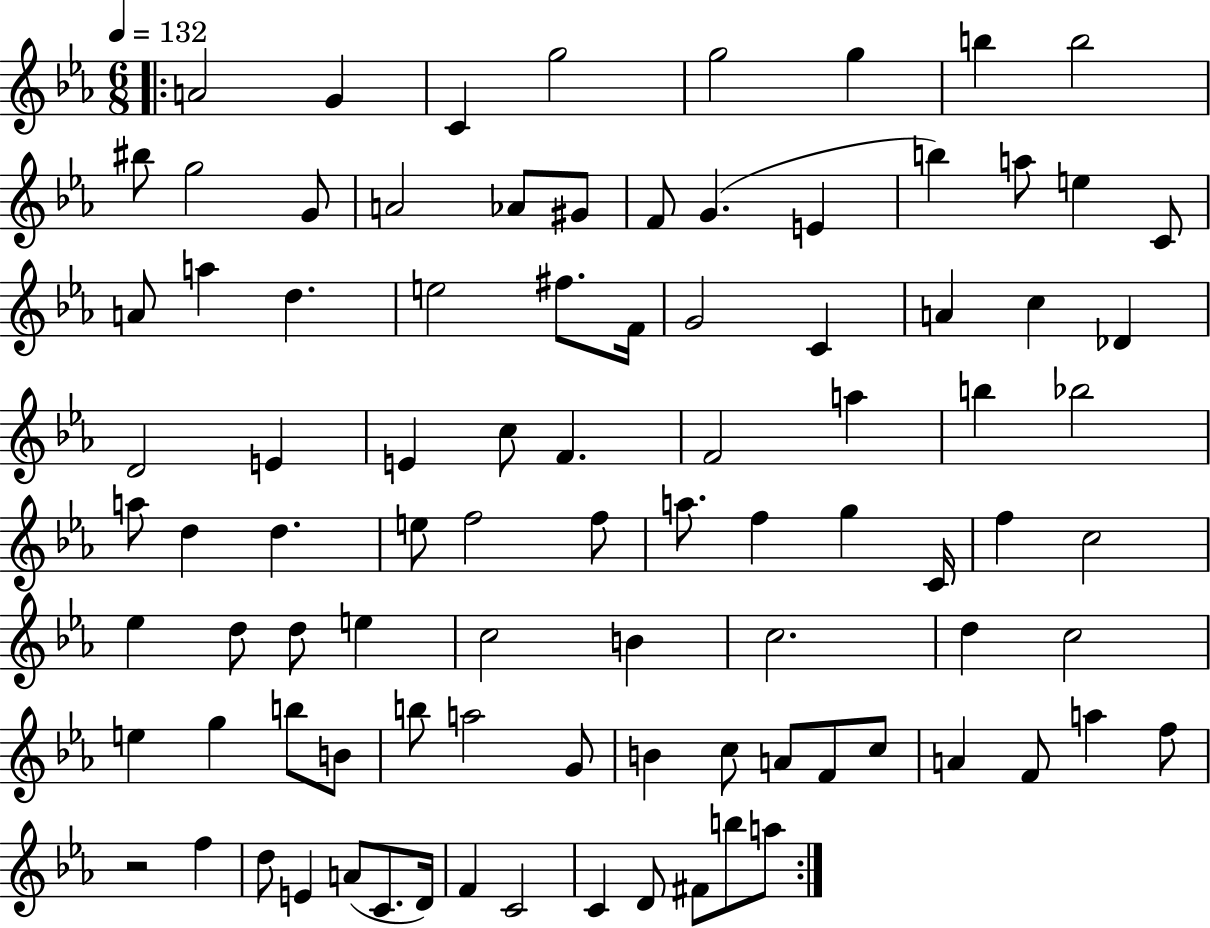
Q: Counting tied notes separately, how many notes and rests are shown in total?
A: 92